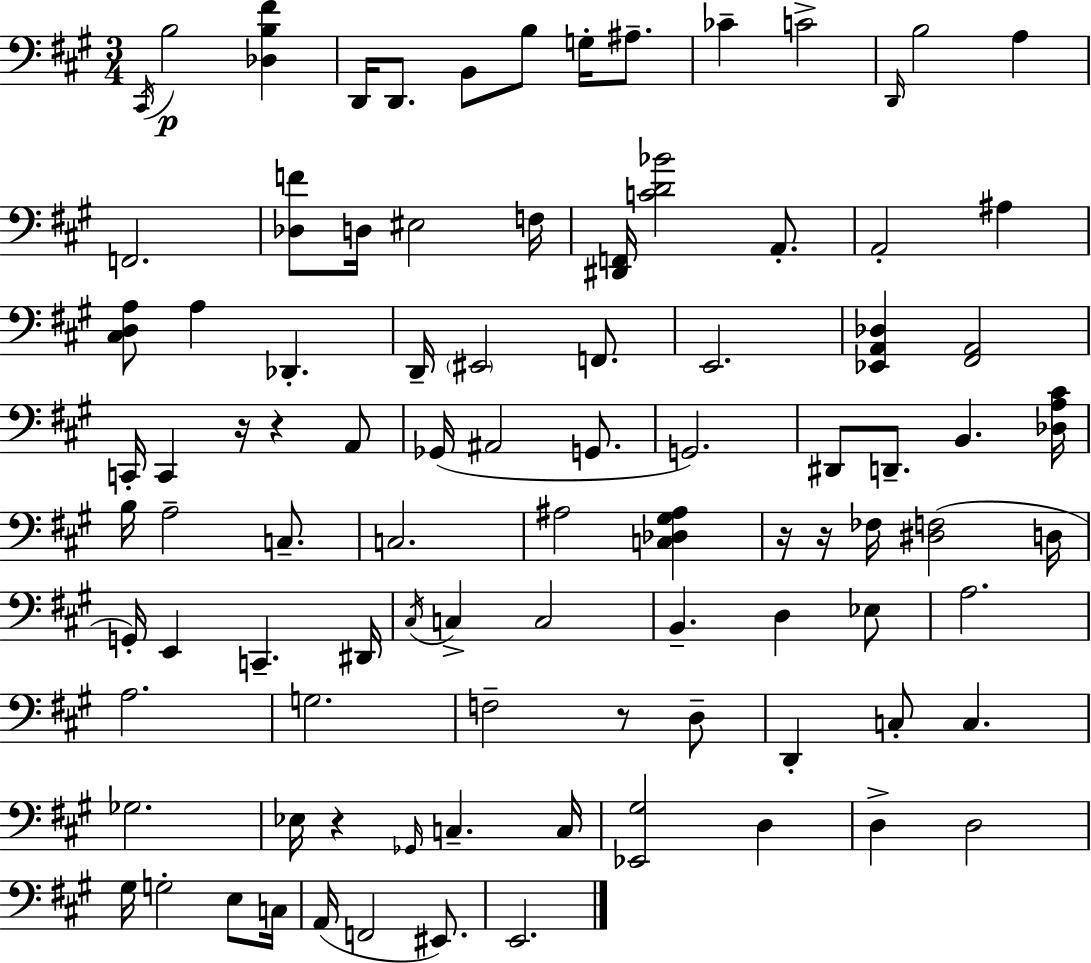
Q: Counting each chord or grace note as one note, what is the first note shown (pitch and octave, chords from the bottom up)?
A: C#2